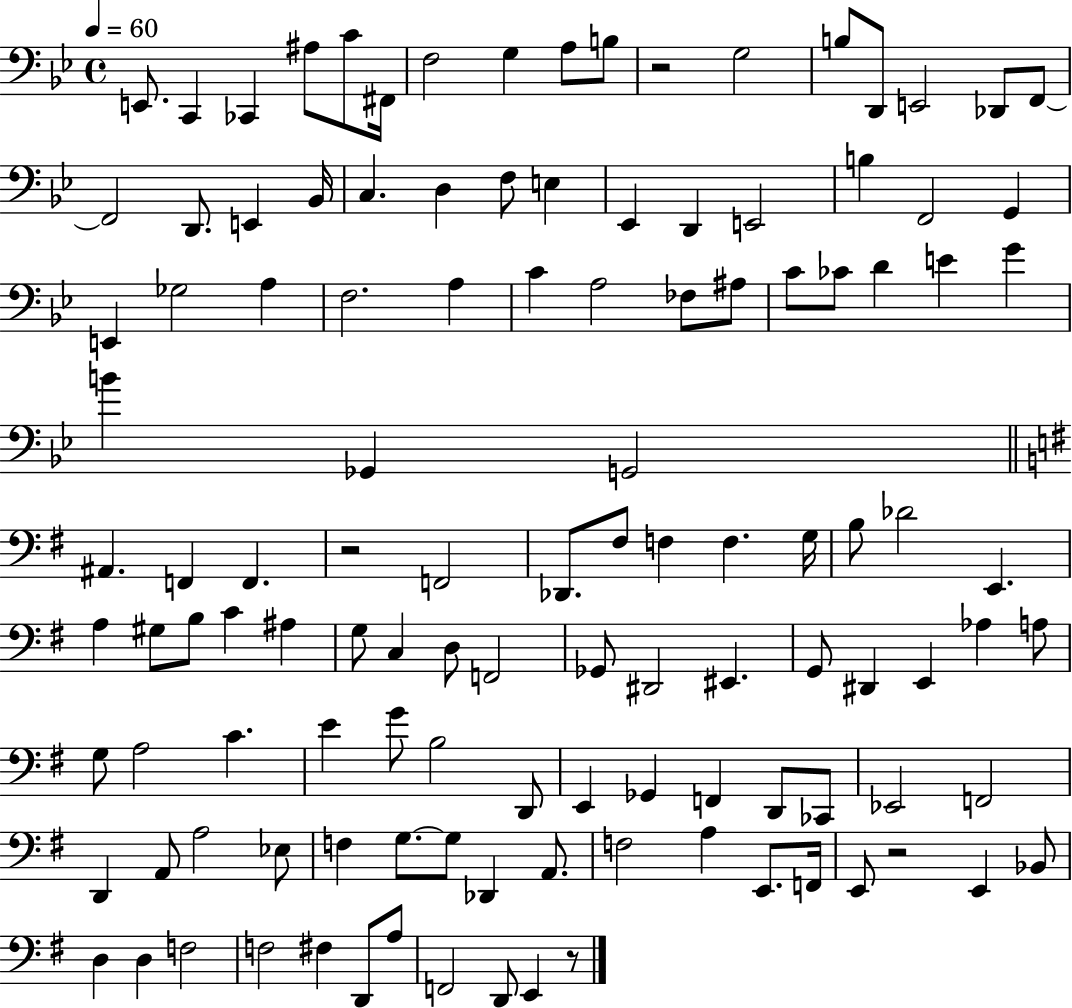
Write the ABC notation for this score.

X:1
T:
M:C
L:1/8
Q:1/4=60
K:Bb clef=bass
=E,,3/2 C,,2 _C,,2 ^A, =C ^F,,/2 | F,4 G,2 A, =B, | z4 G,4 | =B, D,, =E,,4 _D,, F,,- |
F,,4 D,,3/2 =E,,2 B,,/2 | C,3 D,2 F, =E,2 | E,,2 D,,2 =E,,4 | =B,2 F,,4 G,,2 |
=E,,2 _G,4 A,2 | F,6 A,2 | C2 A,4 _F, ^A, | C _C D2 =E2 G2 |
=B2 _G,,2 =G,,4 ||
K:G clef=bass
^A,,3 =F,,2 =F,,3 | z4 =F,,4 | _D,,3/2 F, =F,2 =F,3 G,/2 | B, _D4 E,,3 |
A,2 ^G, B, C2 ^A,2 | G, C,2 D, =F,,4 | _G,, ^D,,4 ^E,,3 | G,, ^D,,2 E,,2 _A,2 =A, |
G, A,4 C3 | E2 G B,4 D,, | E,,2 _G,,2 =F,,2 D,, _C,, | _E,,4 =F,,4 |
D,,2 A,, A,4 _E, | =F,2 G,3/2- G, _D,,2 A,,3/2 | =F,4 A,2 E,,3/2 =F,,/2 | E,, z4 E,,2 _B,, |
D,2 D,2 =F,4 | =F,4 ^F,2 D,, A, | =F,,4 D,, E,,2 z |]